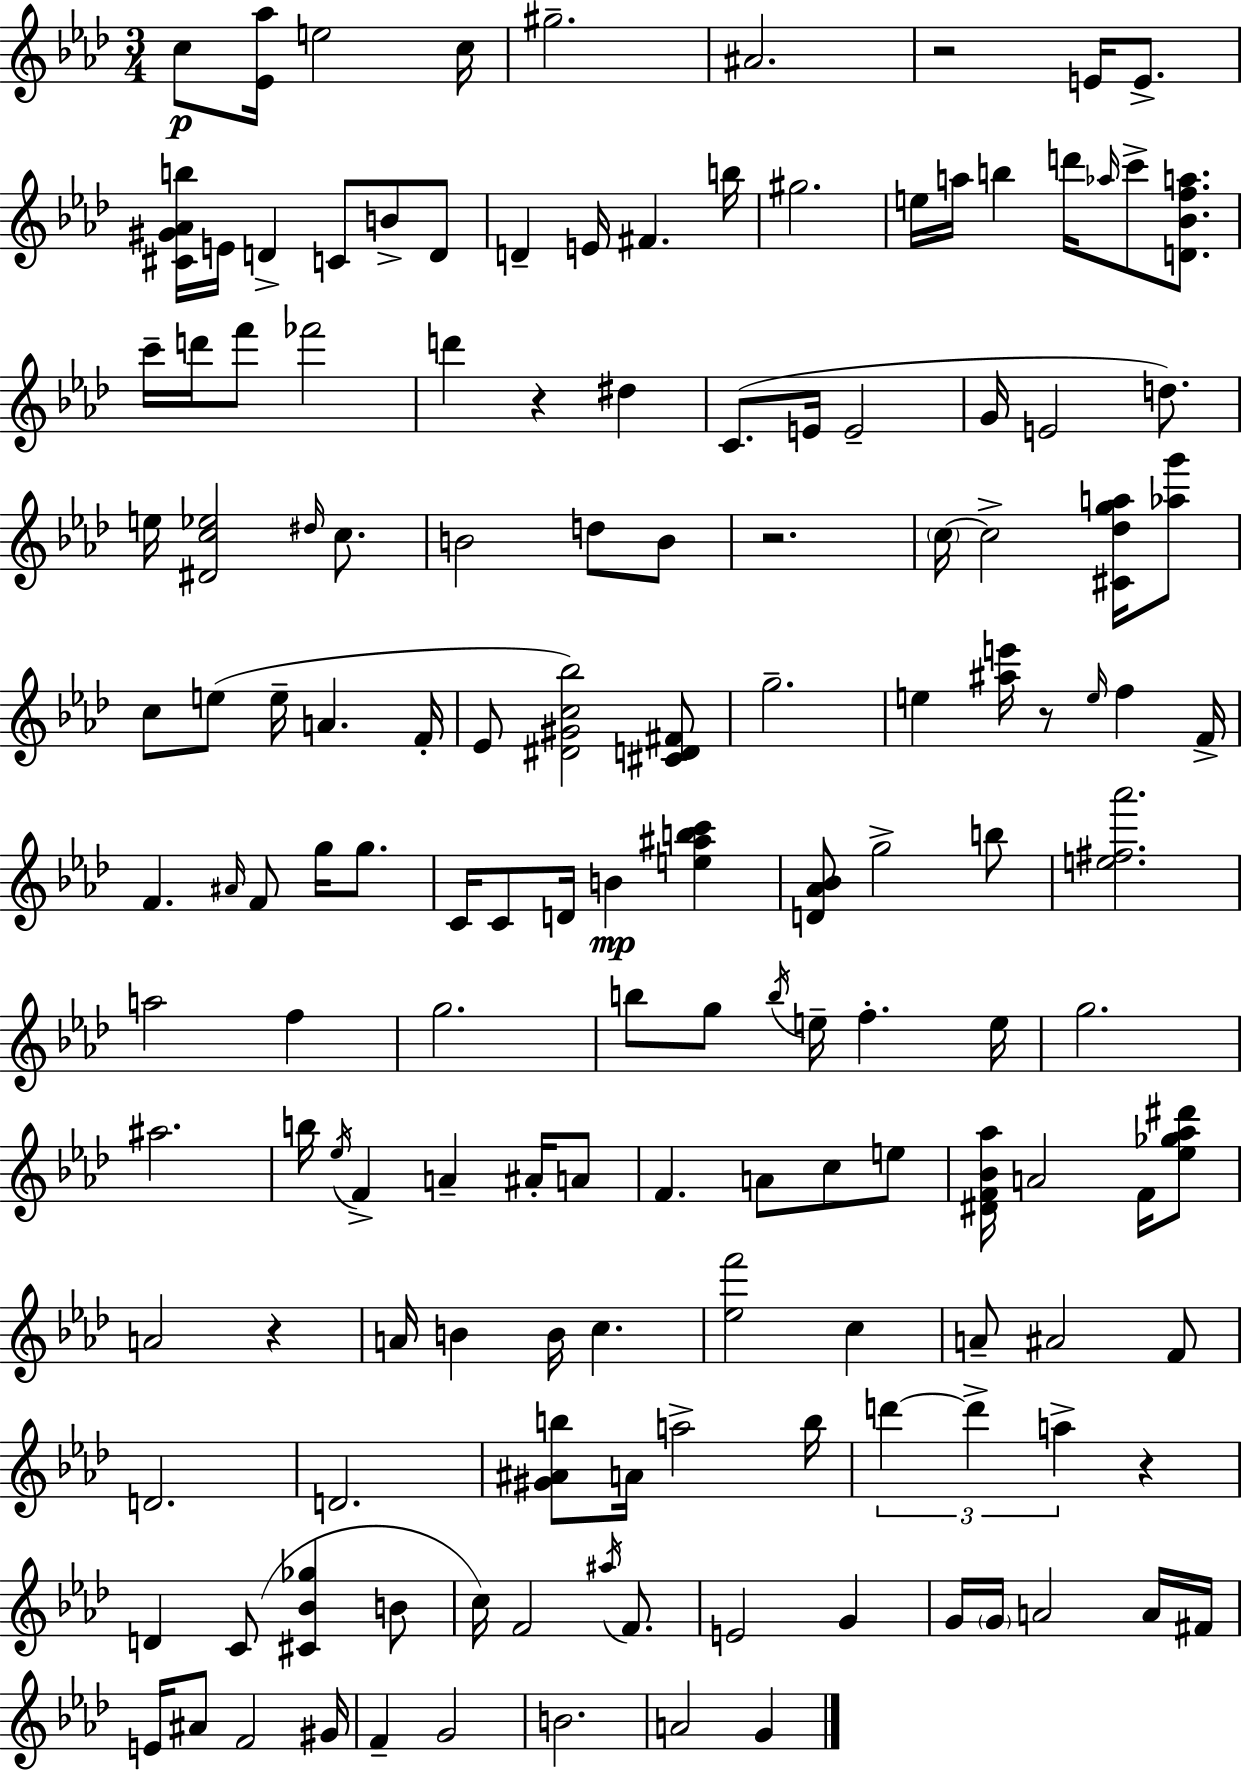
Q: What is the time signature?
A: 3/4